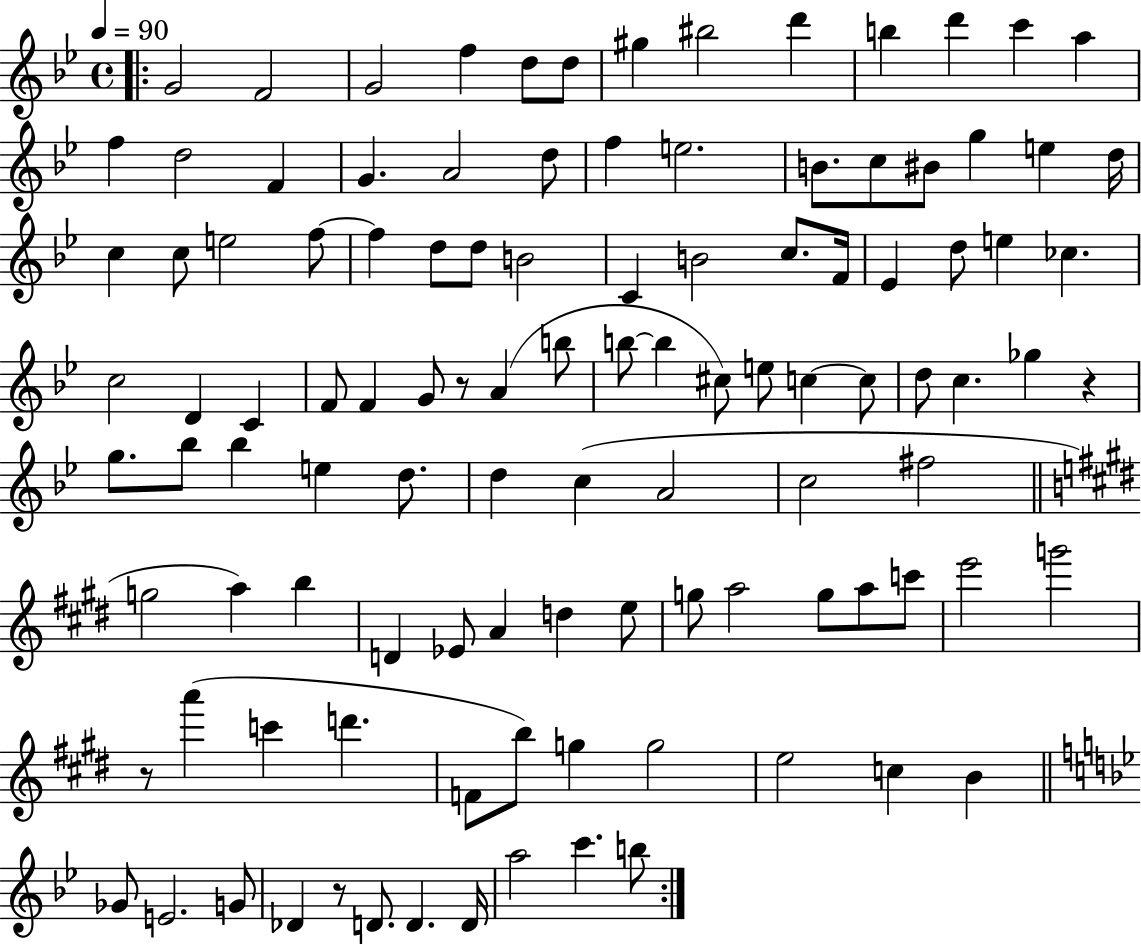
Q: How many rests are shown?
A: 4